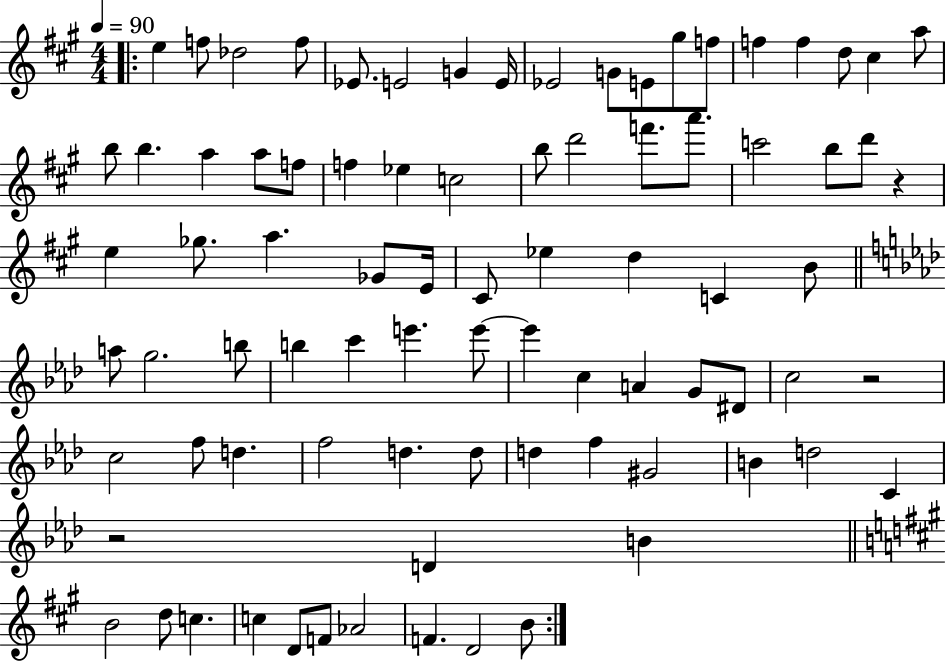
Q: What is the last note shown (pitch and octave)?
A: B4